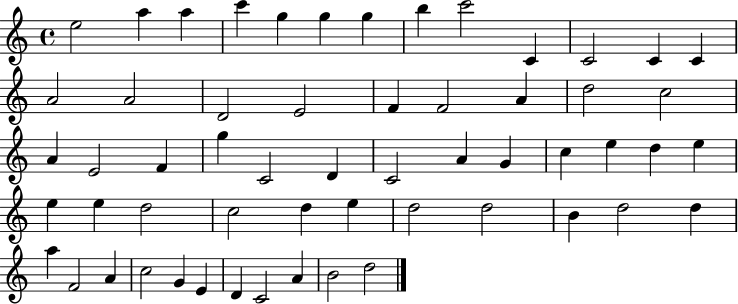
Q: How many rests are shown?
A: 0